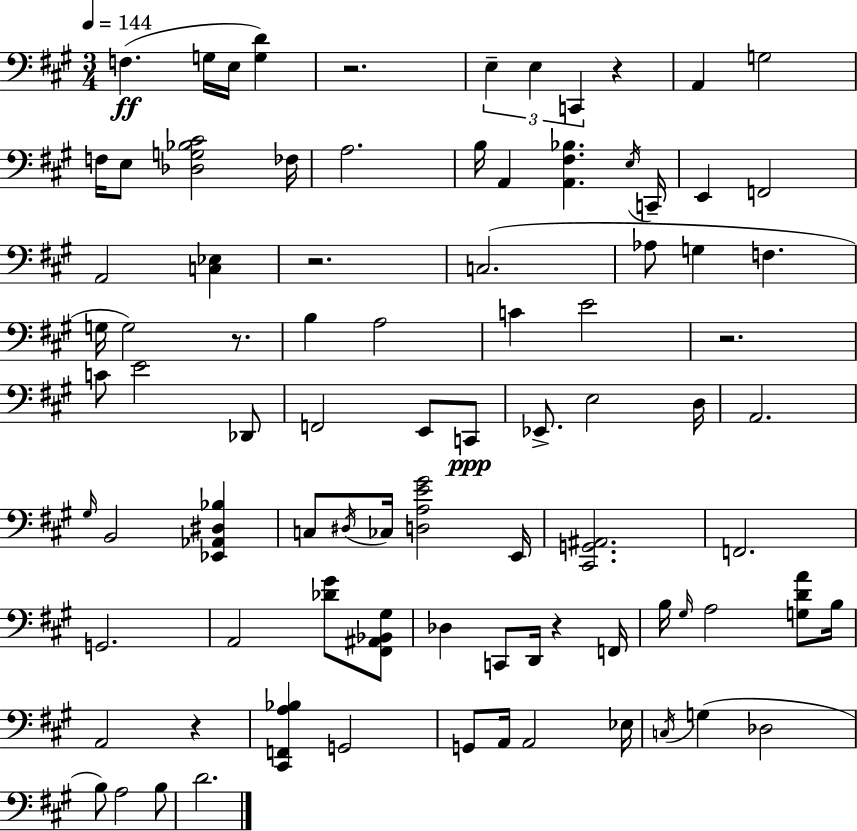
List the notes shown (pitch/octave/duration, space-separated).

F3/q. G3/s E3/s [G3,D4]/q R/h. 3(E3/q E3/q C2/q) R/q A2/q G3/h F3/s E3/e [Db3,G3,Bb3,C#4]/h Fb3/s A3/h. B3/s A2/q [A2,F#3,Bb3]/q. {E3/s} C2/s E2/q F2/h A2/h [C3,Eb3]/q R/h. C3/h. Ab3/e G3/q F3/q. G3/s G3/h R/e. B3/q A3/h C4/q E4/h R/h. C4/e E4/h Db2/e F2/h E2/e C2/e Eb2/e. E3/h D3/s A2/h. {G#3/s} B2/h [Eb2,Ab2,D#3,Bb3]/q C3/e {D#3/s} Cb3/s [D3,A3,E4,G#4]/h E2/s [C#2,G2,A#2]/h. F2/h. G2/h. A2/h [Db4,G#4]/e [F#2,A#2,Bb2,G#3]/e Db3/q C2/e D2/s R/q F2/s B3/s {G#3/s} A3/h [G3,D4,A4]/e B3/s A2/h R/q [C#2,F2,A3,Bb3]/q G2/h G2/e A2/s A2/h Eb3/s {C3/s} G3/q Db3/h B3/e A3/h B3/e D4/h.